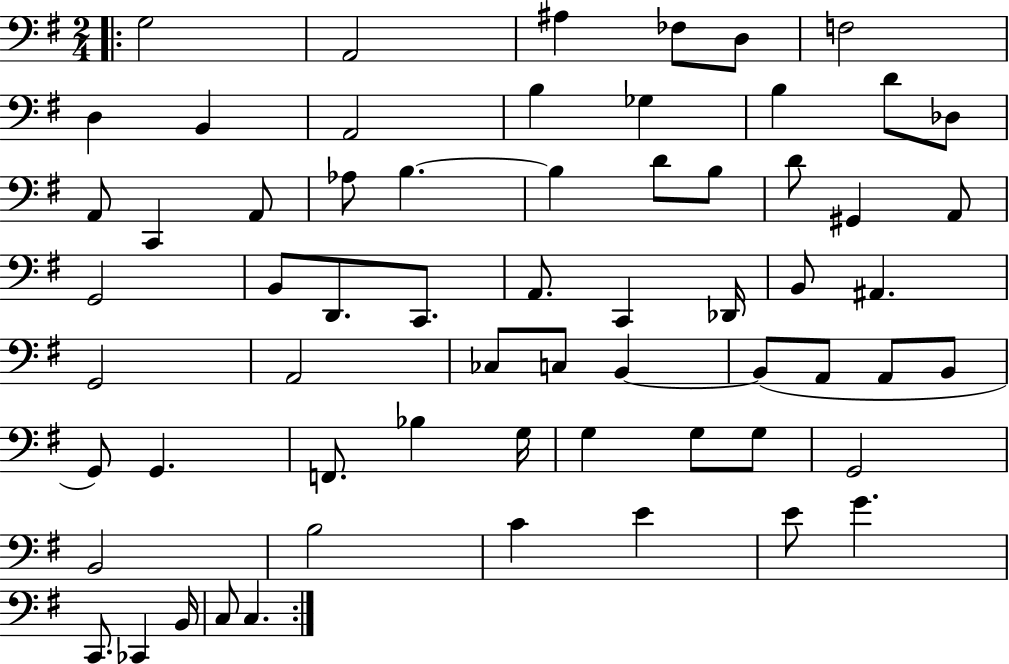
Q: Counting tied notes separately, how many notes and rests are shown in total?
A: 63